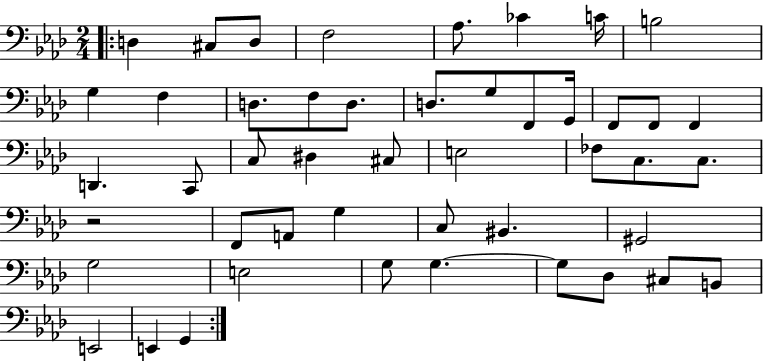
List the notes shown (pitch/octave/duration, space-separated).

D3/q C#3/e D3/e F3/h Ab3/e. Cb4/q C4/s B3/h G3/q F3/q D3/e. F3/e D3/e. D3/e. G3/e F2/e G2/s F2/e F2/e F2/q D2/q. C2/e C3/e D#3/q C#3/e E3/h Fb3/e C3/e. C3/e. R/h F2/e A2/e G3/q C3/e B#2/q. G#2/h G3/h E3/h G3/e G3/q. G3/e Db3/e C#3/e B2/e E2/h E2/q G2/q